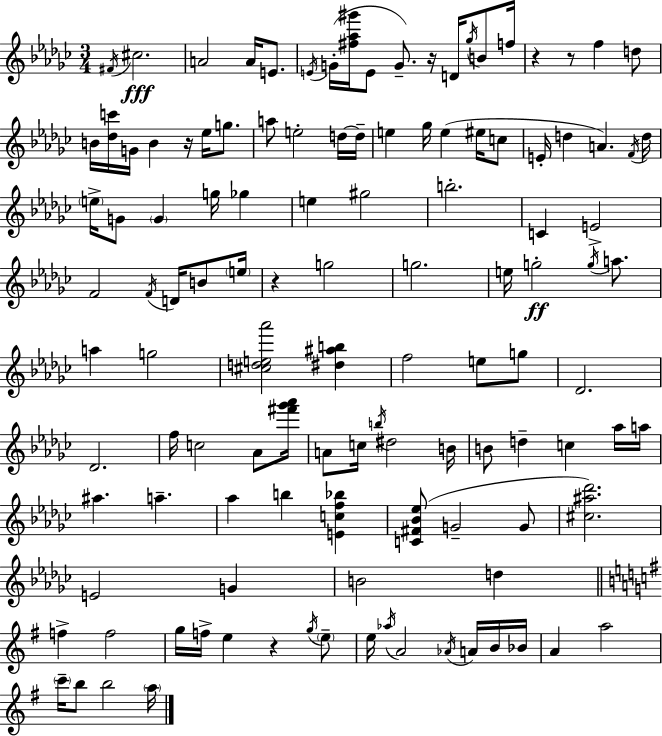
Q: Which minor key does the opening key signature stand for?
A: Eb minor